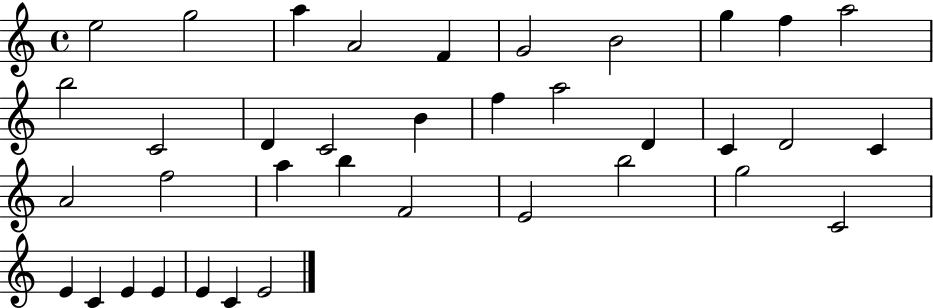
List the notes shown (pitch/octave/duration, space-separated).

E5/h G5/h A5/q A4/h F4/q G4/h B4/h G5/q F5/q A5/h B5/h C4/h D4/q C4/h B4/q F5/q A5/h D4/q C4/q D4/h C4/q A4/h F5/h A5/q B5/q F4/h E4/h B5/h G5/h C4/h E4/q C4/q E4/q E4/q E4/q C4/q E4/h